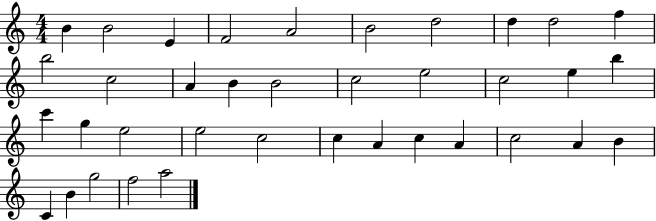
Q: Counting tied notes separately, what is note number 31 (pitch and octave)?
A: A4